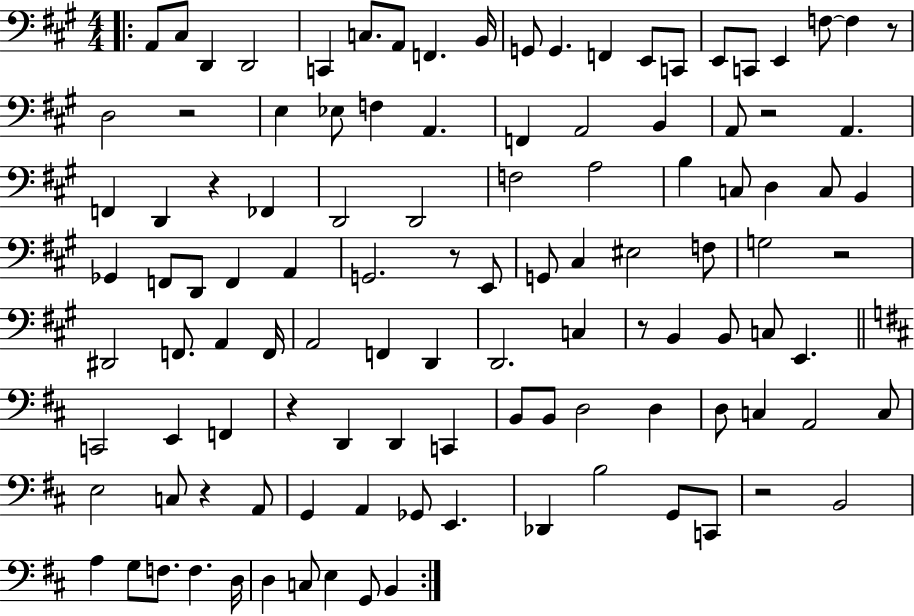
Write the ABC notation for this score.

X:1
T:
M:4/4
L:1/8
K:A clef=bass
|: A,, C, D,,2 D,,4 | =C,,2 =C,3/2 A,, =F,,3 B,,/2 | =G,, =G,,3 =F,,2 E,, =C,, | E,, =C,, E,,2 =F,- =F,2 z |
D,4 z4 | E,2 _E, =F,2 A,,3 | =F,,2 A,,4 B,,2 | A,, z4 A,,3 |
=F,,2 D,,2 z2 _F,,2 | D,,4 D,,4 | =F,4 A,4 | B,2 =C, D,2 =C, B,,2 |
_G,,2 =F,, D,, =F,,2 A,,2 | =G,,6 z E,, | =G,, C,2 ^E,4 =F, | =G,4 z4 |
^D,,4 =F,,3/2 A,,2 =F,,/2 | A,,4 =F,,2 D,,2 | D,,6 =C,2 | z B,,2 B,, =C, E,,3 ||
K:D clef=bass
=C,,4 E,,2 =F,,2 | z2 D,,2 D,,2 =C,,2 | B,, B,, D,4 D,2 | D, =C,2 A,,4 =C, |
E,4 =C, z2 A,, | G,,2 A,,2 _G,, E,,3 | _D,,2 B,4 G,, =C,, | z4 B,,4 |
A,2 G, =F,3/2 =F,3 D,/2 | D,2 =C, E,2 G,, B,,2 :|